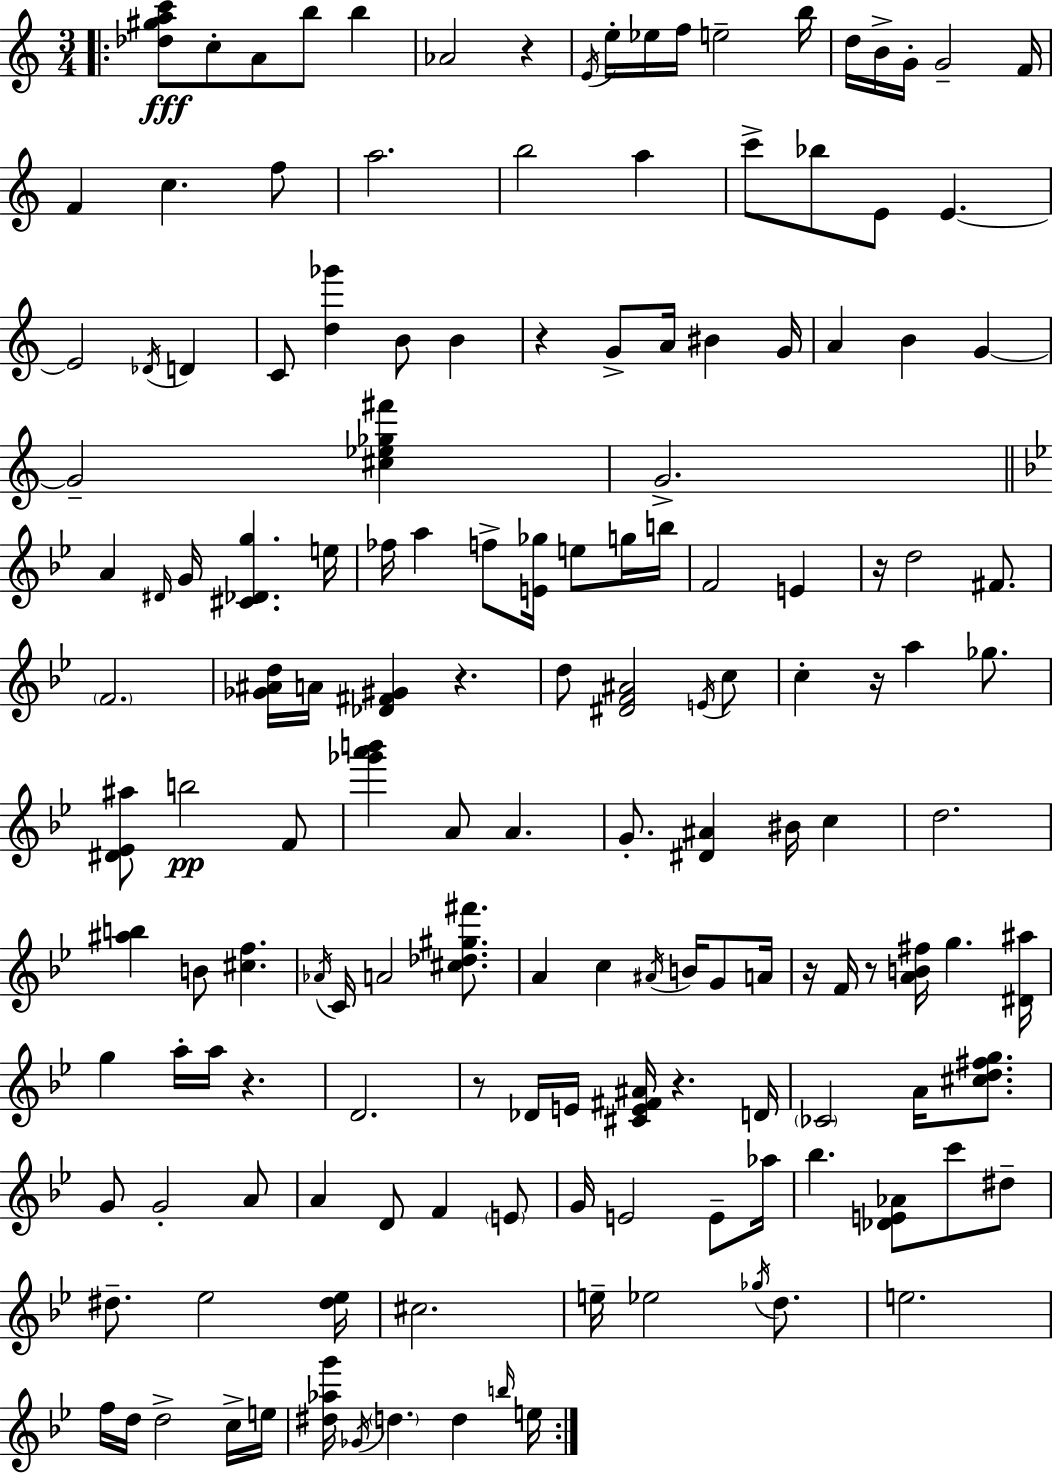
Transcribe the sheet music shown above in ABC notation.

X:1
T:
M:3/4
L:1/8
K:Am
|: !fff![_d^gac'] .c A b b2 | _A4 z2 | {/E/2} .e/2 _e/2 f/2 !tenuto!=e4 b/2 | d/2 !accent!B/2 .G/2 !tenuto!G4 F/2 |
F2 c3 f | a6 | b4 a2 | !accent!c' _b E E3- |
E4 {/_D/2} =D2 | C [d_g']2 B B2 | z2 !accent!G A/2 ^B2 G/2 | A2 B2 G2- |
!tenuto!G4 [^c_e_g^f']2 | !accent!G6 ||
K:Bb
A2 {^D/2} G/2 [^C_Dg]3 =e/2 | _f/2 a2 !accent!=f [=E_g]/2 =e =g/2 =b/2 | F4 =E2 | z/2 d4 ^F3/2 |
F6 | [_G^Ad]/2 =A/2 [_D^F^G]2 z3 | d [^DF^A]4 {/=E/2} c | .c2 z/2 a2 _g3/2 |
[^DE^a] !pp!=b4 F | [_g'a'=b']2 A A3 | .G3/2 [^D^A]2 ^B/2 c2 | d6 |
[^a=b]2 =B [^cf]3 | {/_A/2} C/2 =A4 [^c_d^g^f']3/2 | A2 c2 {/^A/2} =B/2 G =A/2 | z/2 F/2 z [A=B^f]/2 g3 [^D^a]/2 |
g2 .a/2 a/2 z3 | D6 | z _D/2 =E/2 [^C=E^F^A]/2 z3 =D/2 | _C4 A/2 [^cd^fg]3/2 |
G .G4 A | A2 D F2 =E | G/2 =E4 !tenuto!=E _a/2 | b3 [_D=E_A] c' !tenuto!^d |
!tenuto!^d3/2 e4 [^de]/2 | ^c6 | !tenuto!=e/2 _e4 {/_g/2} d3/2 | =e6 |
f/2 d/2 !accent!d4 !accent!c/2 =e/2 | [^d_ag']/2 {/_G/2} =d3 =d2 {=b/2} =e/2 :|